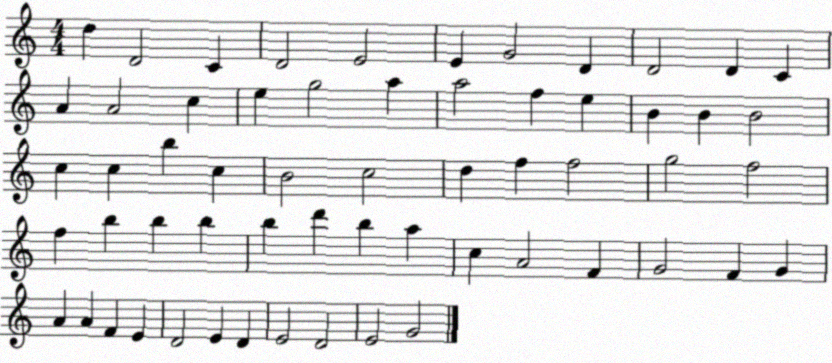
X:1
T:
M:4/4
L:1/8
K:C
d2 D4 C2 | D4 E4 | E2 G4 D2 | D4 D2 C2 |
A2 A4 c2 | e2 g4 a2 | a4 f2 e2 | B2 B2 B4 |
c2 c2 b2 c2 | B4 c4 | d2 f2 f4 | g4 f4 |
f2 b2 b2 b2 | b2 d'2 b2 a2 | c2 A4 F2 | G4 F2 G2 |
A2 A2 F2 E2 | D4 E2 D2 | E4 D4 | E4 G4 |]